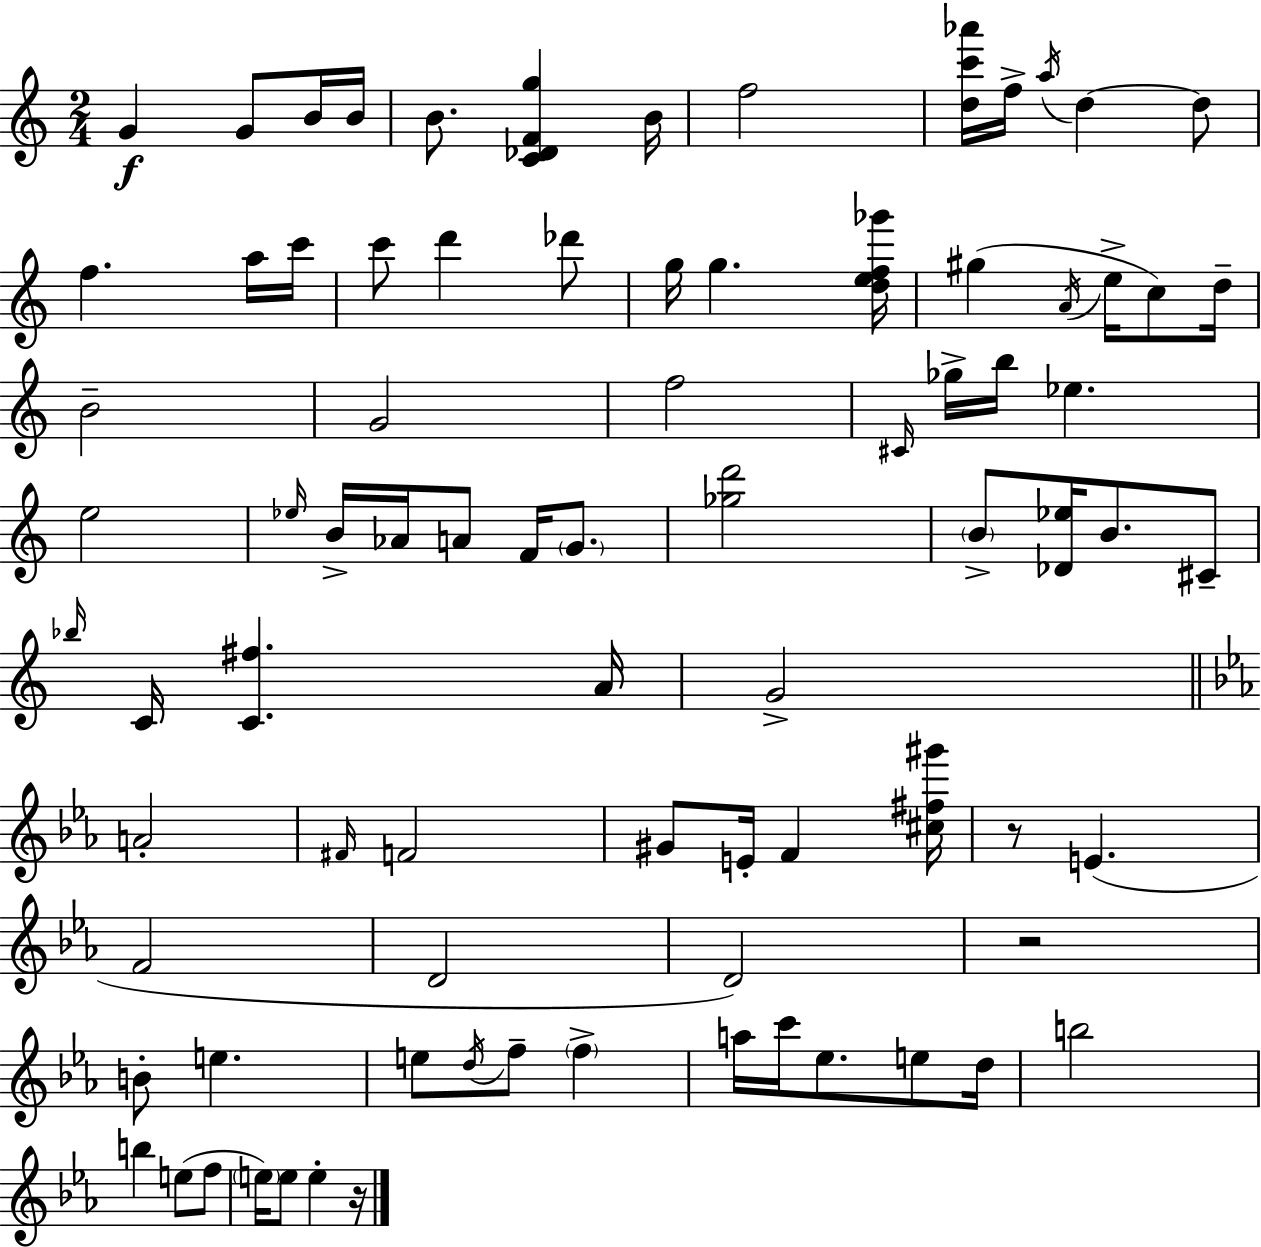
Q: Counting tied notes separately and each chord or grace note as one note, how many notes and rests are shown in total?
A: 83